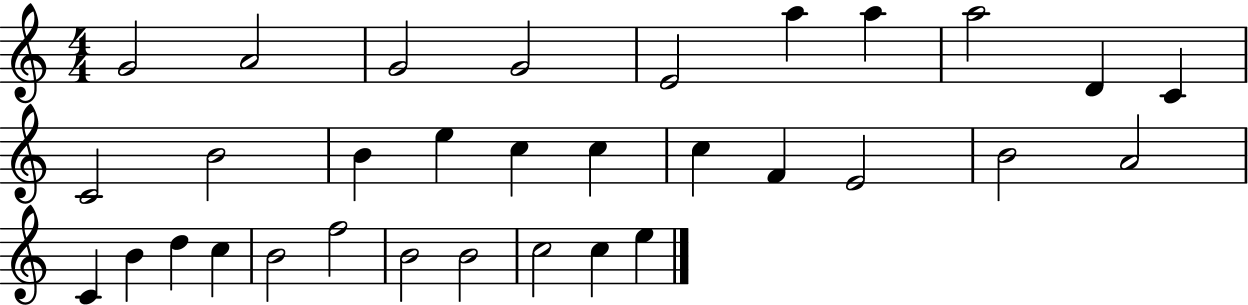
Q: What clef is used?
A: treble